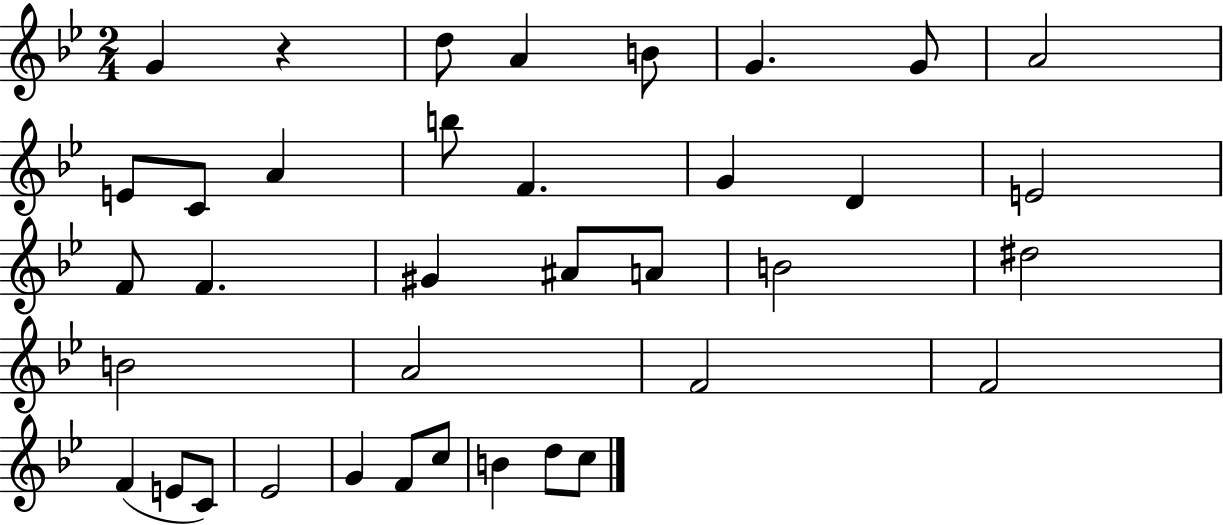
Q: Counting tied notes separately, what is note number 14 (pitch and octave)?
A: D4